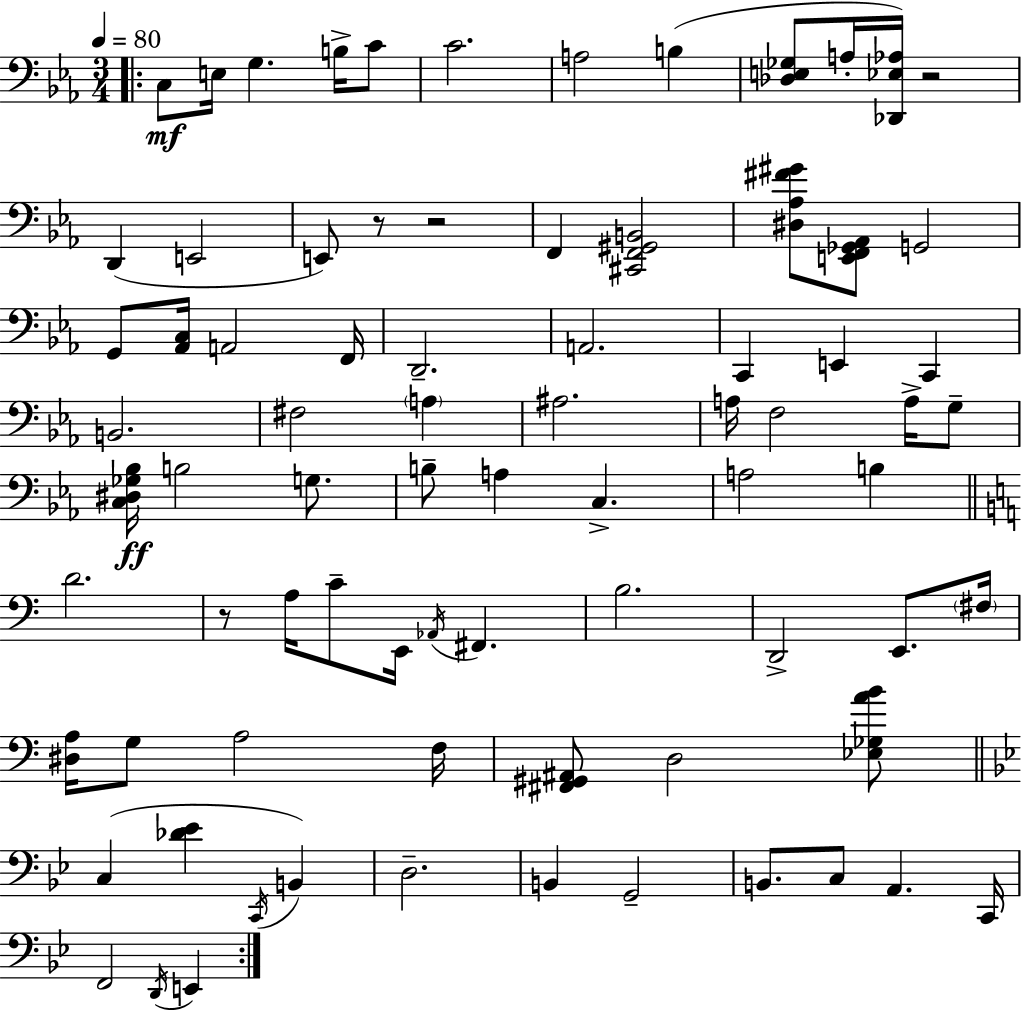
X:1
T:
M:3/4
L:1/8
Q:1/4=80
K:Cm clef=bass
|: !mf!C, =E,/2 G,3 !accent!=B,/2 C | C6 | =A,4 (=B,2 | [_D,=E,_G,] .=A,/2 [_D,,_E,_A,]/2) z4 |
(D,,2 =E,,4 | =E,,) z z4 | F,,2 [^C,,F,,^G,,=B,,]4 | [^D,A,^F^G] [=E,,=F,,_G,,A,,] =G,,4 |
G,, [A,,C,]/2 =A,,4 F,,/2 | !tenuto!D,,6 | =A,,6 | C,,2 =E,,2 C,,2 |
=B,,6 | ^F,4 =A,2 | ^A,6 | =A,/2 F,4 !accent!=A,/2 !tenuto!G, |
!ff![C,^D,_G,B,]/2 =B,4 =G,3/2 | !tenuto!=B, =A,2 !accent!C,3 | =A,4 =B,2 ||
K:C clef=bass
D6 | z A,/2 !tenuto!C E,,/2 {/_A,,/2} ^F,,3 | B,6 | !accent!D,,4 E,,3/2 ^F,/2 |
[^D,A,]/2 G, A,4 F,/2 | [^F,,^G,,^A,,] D,4 [_E,_G,=AB] ||
K:Bb clef=bass
(C,2 [_DE]2 {/C,,/2} =B,,2) | !tenuto!D,6 | =B,,2 !tenuto!G,,4 | =B,,3/2 C, A,,3 C,,/2 |
F,,4 {/D,,/2} =E,,2 :|